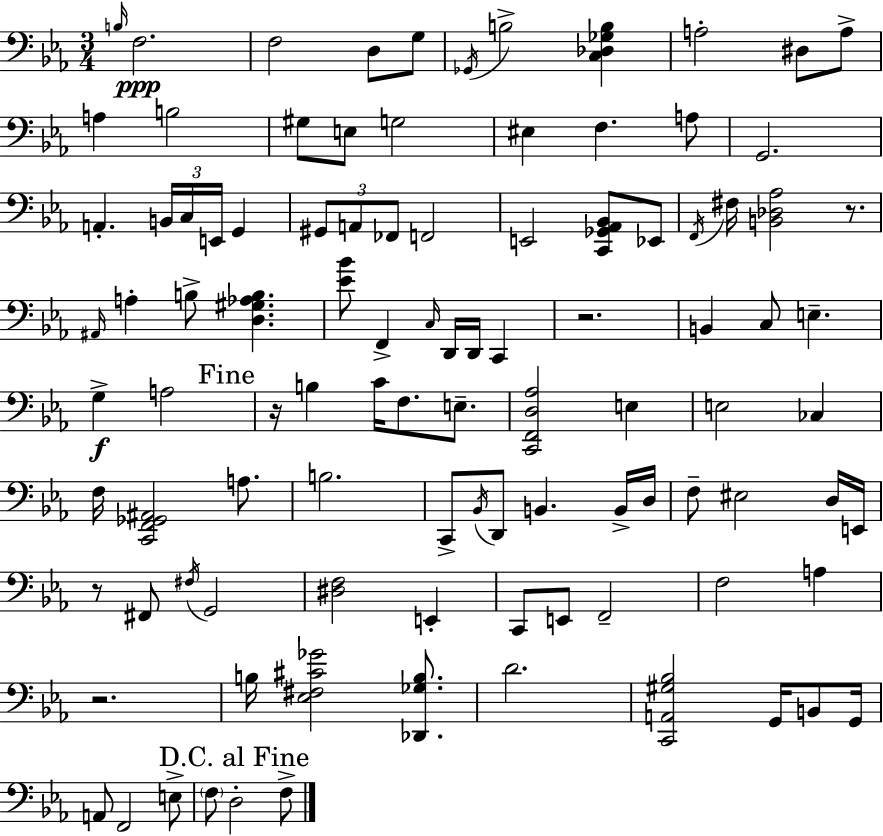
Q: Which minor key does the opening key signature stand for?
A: C minor